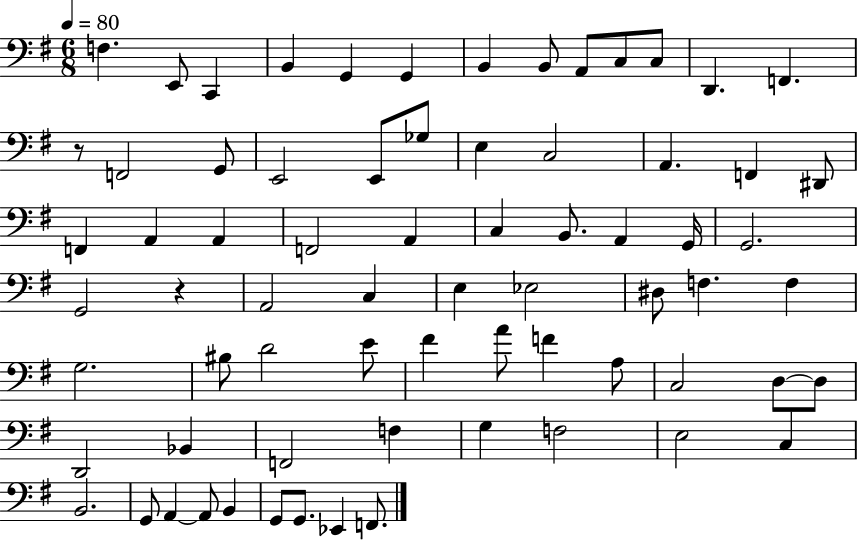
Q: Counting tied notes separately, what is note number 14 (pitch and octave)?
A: F2